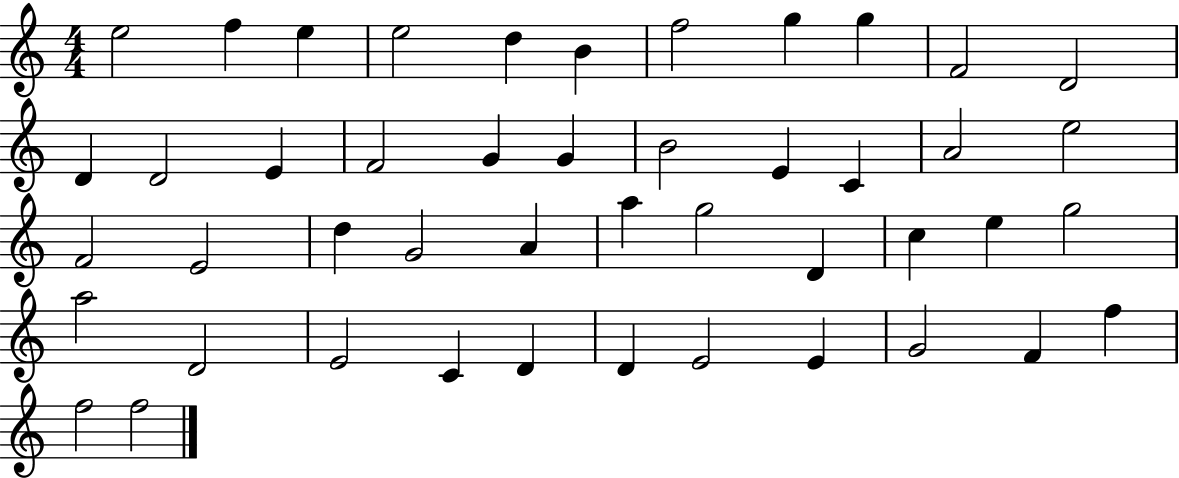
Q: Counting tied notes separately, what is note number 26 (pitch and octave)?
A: G4